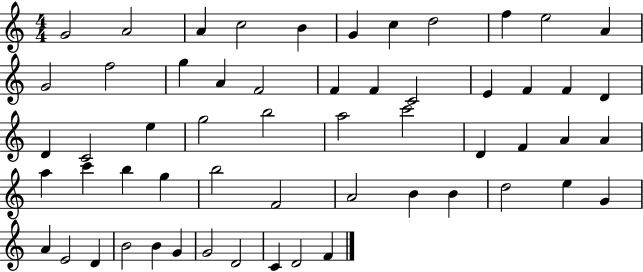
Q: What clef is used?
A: treble